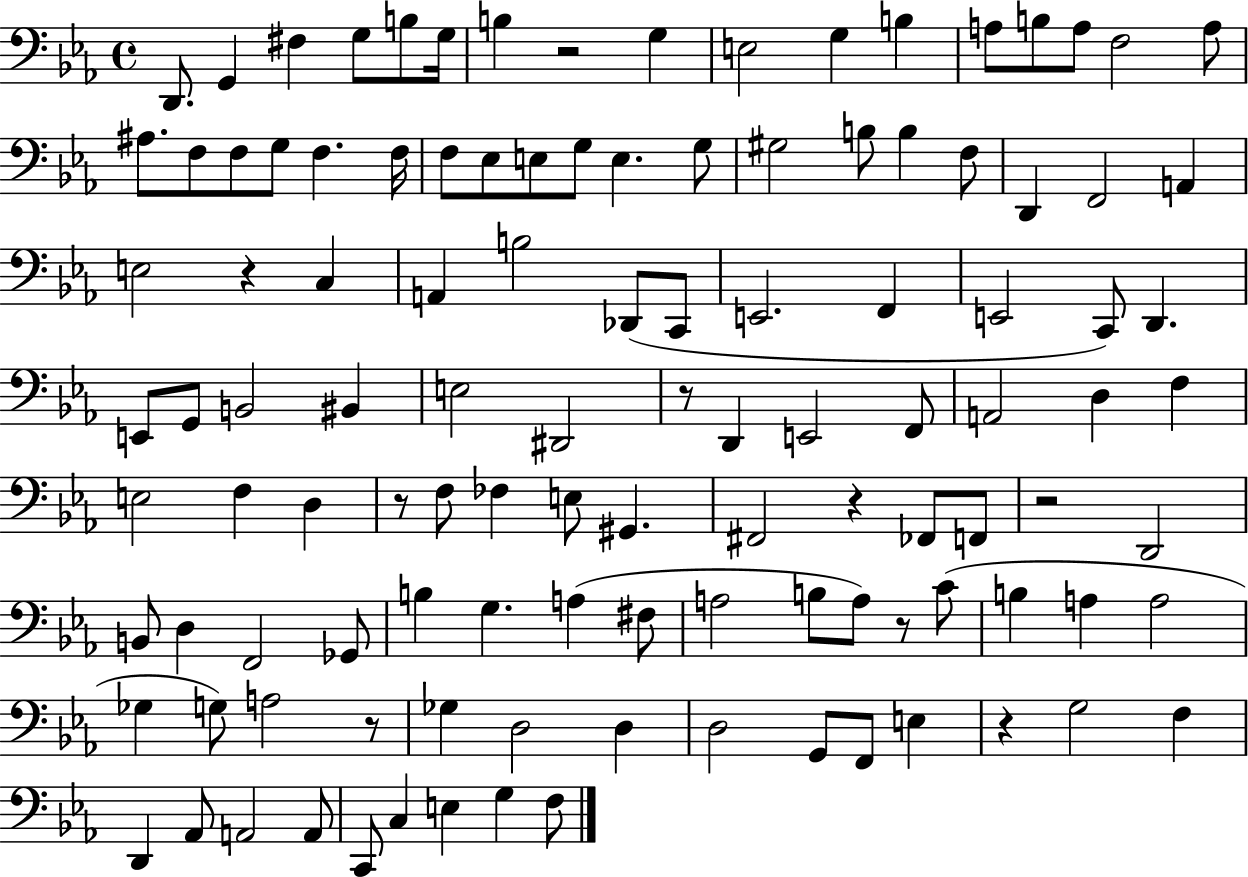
{
  \clef bass
  \time 4/4
  \defaultTimeSignature
  \key ees \major
  d,8. g,4 fis4 g8 b8 g16 | b4 r2 g4 | e2 g4 b4 | a8 b8 a8 f2 a8 | \break ais8. f8 f8 g8 f4. f16 | f8 ees8 e8 g8 e4. g8 | gis2 b8 b4 f8 | d,4 f,2 a,4 | \break e2 r4 c4 | a,4 b2 des,8( c,8 | e,2. f,4 | e,2 c,8) d,4. | \break e,8 g,8 b,2 bis,4 | e2 dis,2 | r8 d,4 e,2 f,8 | a,2 d4 f4 | \break e2 f4 d4 | r8 f8 fes4 e8 gis,4. | fis,2 r4 fes,8 f,8 | r2 d,2 | \break b,8 d4 f,2 ges,8 | b4 g4. a4( fis8 | a2 b8 a8) r8 c'8( | b4 a4 a2 | \break ges4 g8) a2 r8 | ges4 d2 d4 | d2 g,8 f,8 e4 | r4 g2 f4 | \break d,4 aes,8 a,2 a,8 | c,8 c4 e4 g4 f8 | \bar "|."
}